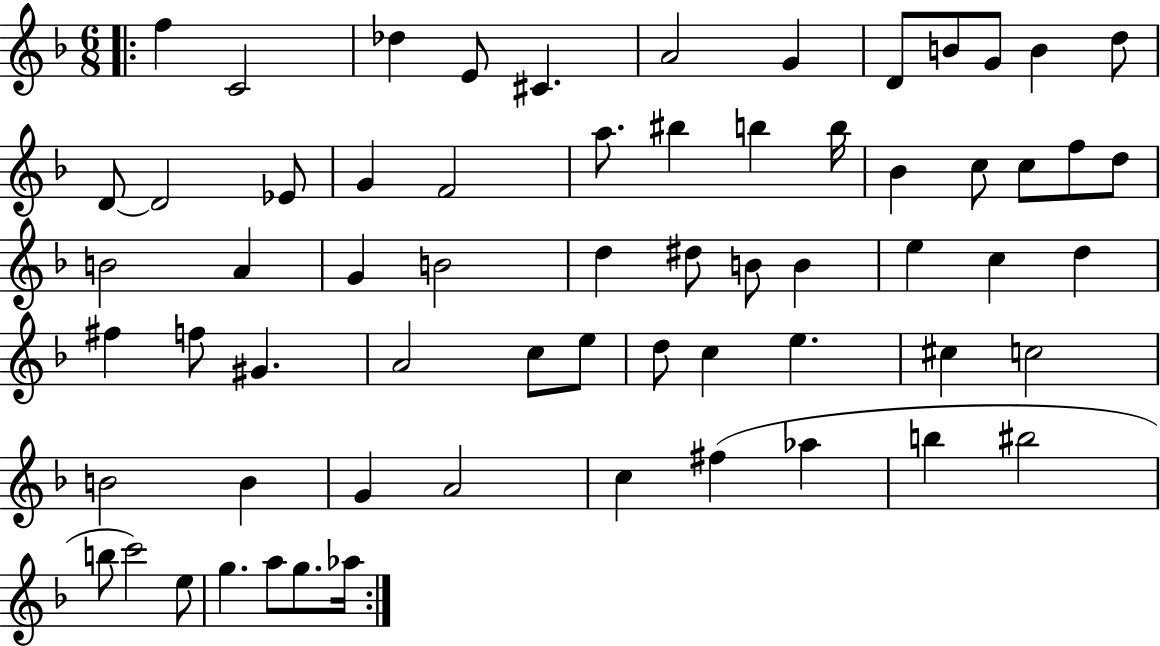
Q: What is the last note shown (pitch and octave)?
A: Ab5